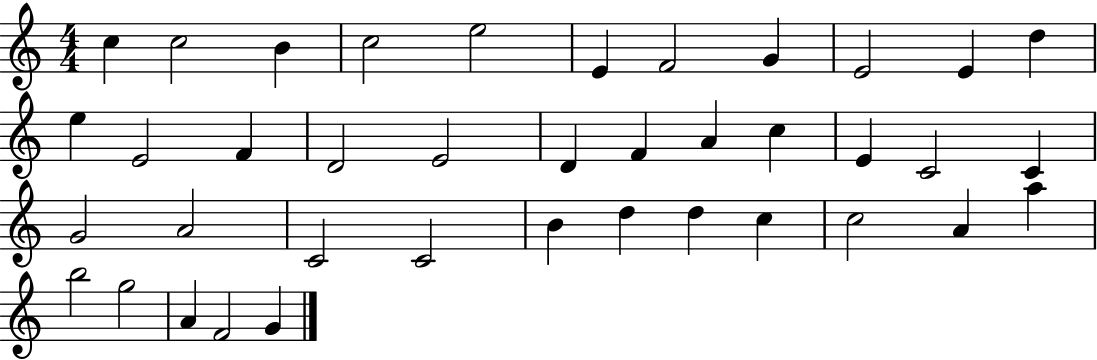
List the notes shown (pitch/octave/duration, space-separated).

C5/q C5/h B4/q C5/h E5/h E4/q F4/h G4/q E4/h E4/q D5/q E5/q E4/h F4/q D4/h E4/h D4/q F4/q A4/q C5/q E4/q C4/h C4/q G4/h A4/h C4/h C4/h B4/q D5/q D5/q C5/q C5/h A4/q A5/q B5/h G5/h A4/q F4/h G4/q